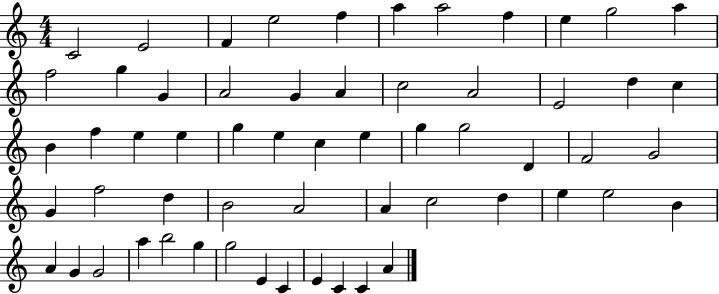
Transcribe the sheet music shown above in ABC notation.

X:1
T:
M:4/4
L:1/8
K:C
C4 E4 | F2 e4 f2 | a2 a4 f2 | e2 g4 a2 |
f4 g2 G2 | A4 G2 A2 | c4 A4 | E4 d2 c2 |
B2 f2 e2 e2 | g2 e2 c2 e2 | g2 g4 D2 | F4 G4 |
G2 f4 d2 | B4 A4 | A2 c4 d2 | e2 e4 B2 |
A2 G2 G4 | a2 b4 g2 | g4 E2 C2 | E2 C2 C2 A2 |]